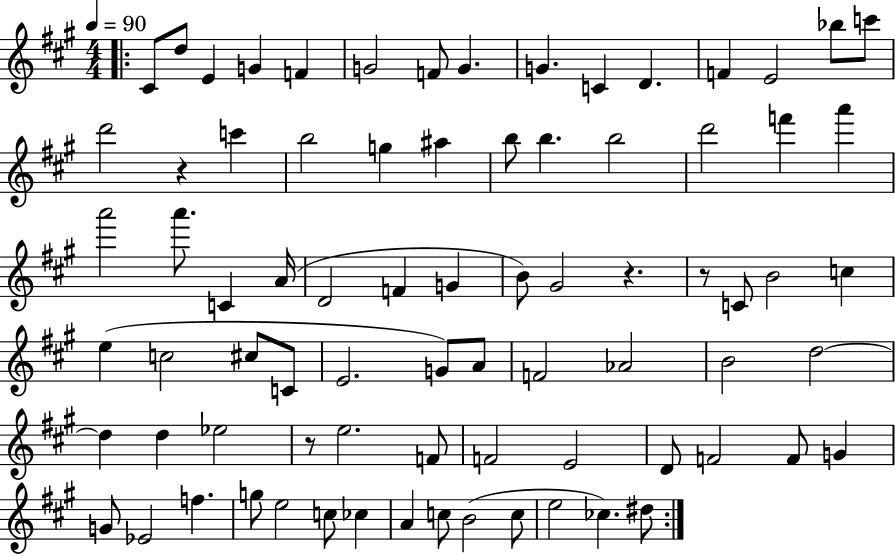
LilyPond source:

{
  \clef treble
  \numericTimeSignature
  \time 4/4
  \key a \major
  \tempo 4 = 90
  \repeat volta 2 { \bar ".|:" cis'8 d''8 e'4 g'4 f'4 | g'2 f'8 g'4. | g'4. c'4 d'4. | f'4 e'2 bes''8 c'''8 | \break d'''2 r4 c'''4 | b''2 g''4 ais''4 | b''8 b''4. b''2 | d'''2 f'''4 a'''4 | \break a'''2 a'''8. c'4 a'16( | d'2 f'4 g'4 | b'8) gis'2 r4. | r8 c'8 b'2 c''4 | \break e''4( c''2 cis''8 c'8 | e'2. g'8) a'8 | f'2 aes'2 | b'2 d''2~ | \break d''4 d''4 ees''2 | r8 e''2. f'8 | f'2 e'2 | d'8 f'2 f'8 g'4 | \break g'8 ees'2 f''4. | g''8 e''2 c''8 ces''4 | a'4 c''8 b'2( c''8 | e''2 ces''4.) dis''8 | \break }
}